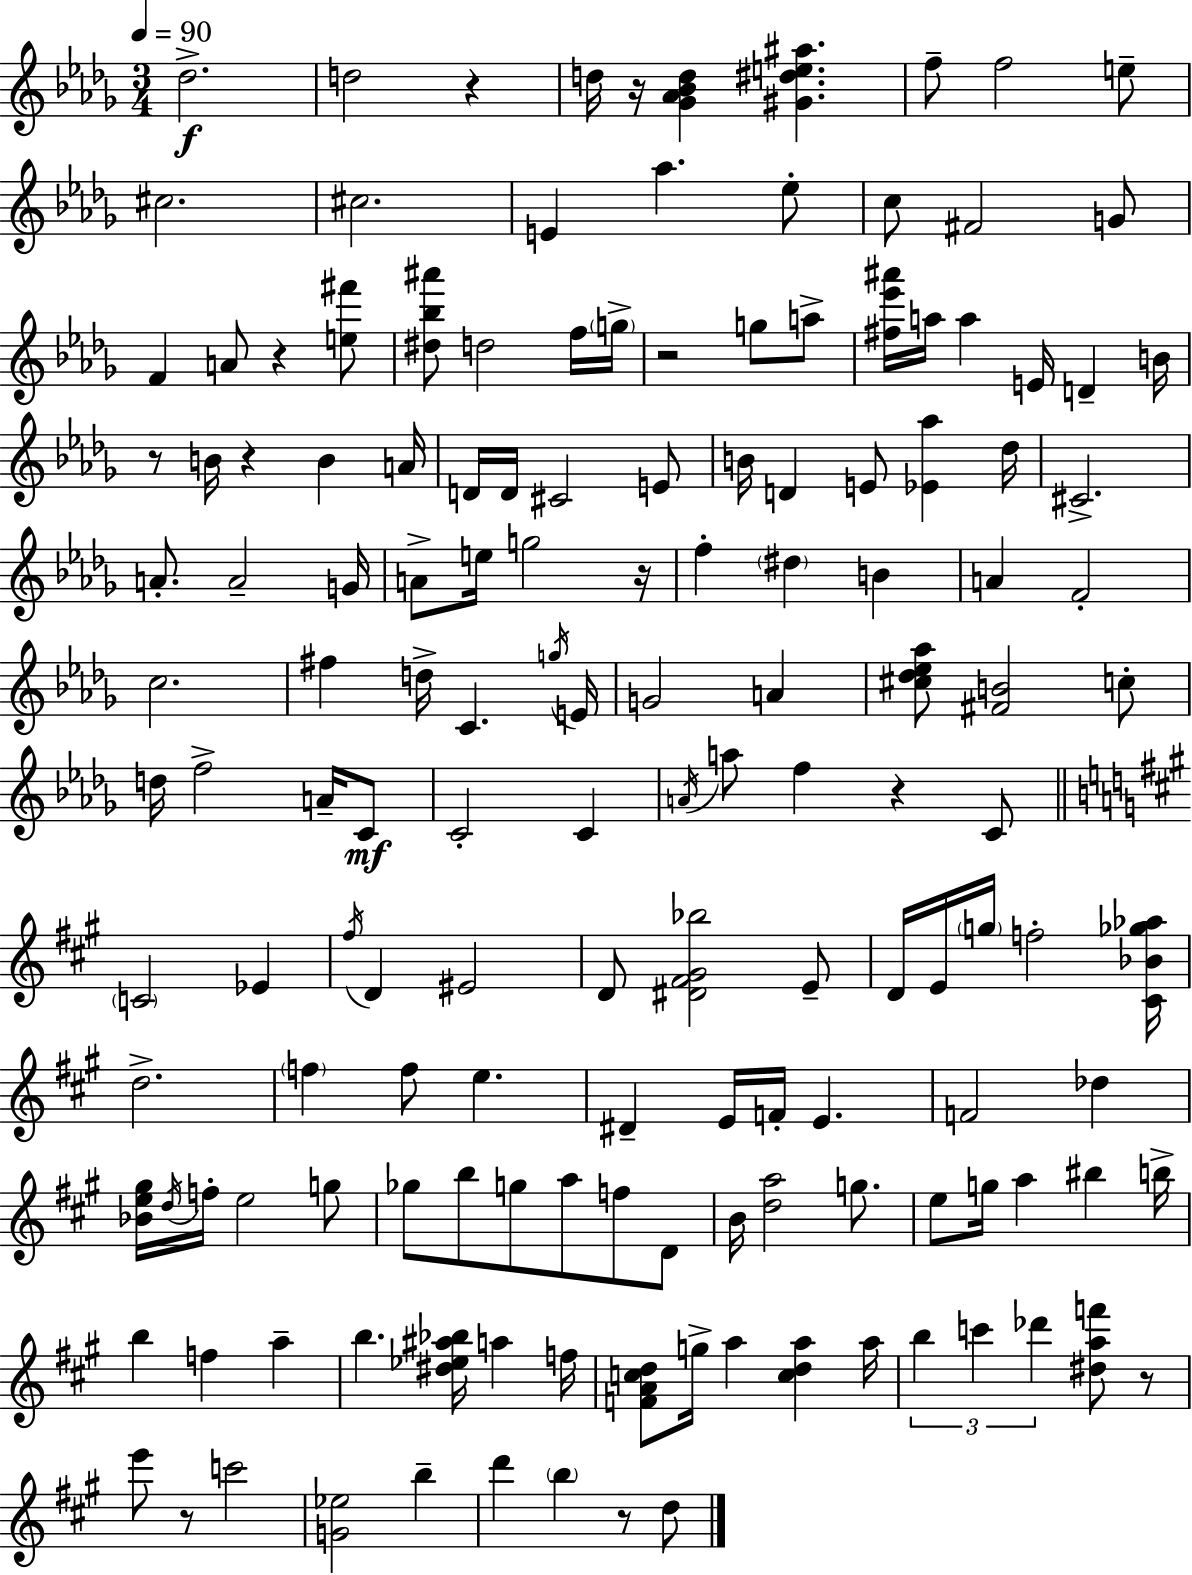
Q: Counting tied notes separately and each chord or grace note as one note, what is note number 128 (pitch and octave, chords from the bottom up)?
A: A5